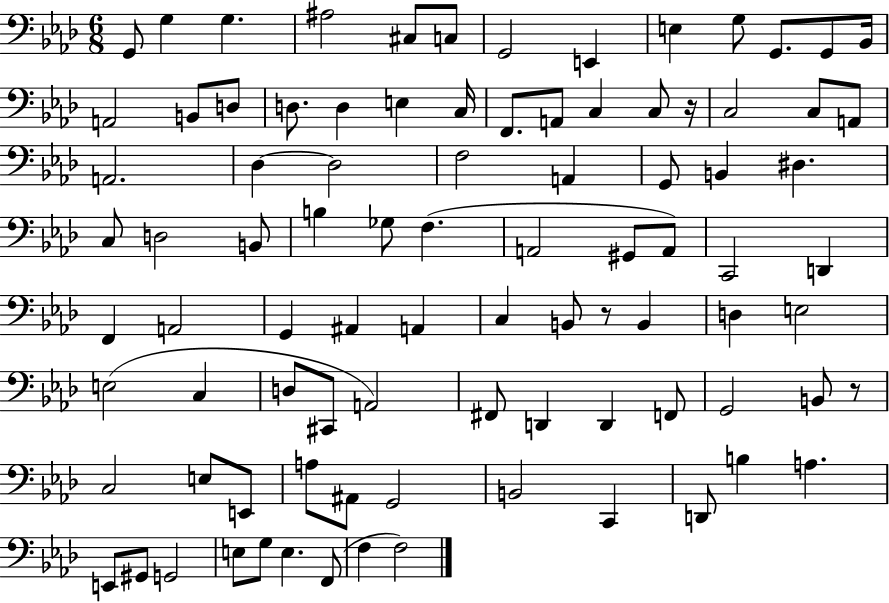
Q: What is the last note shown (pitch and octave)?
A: F3